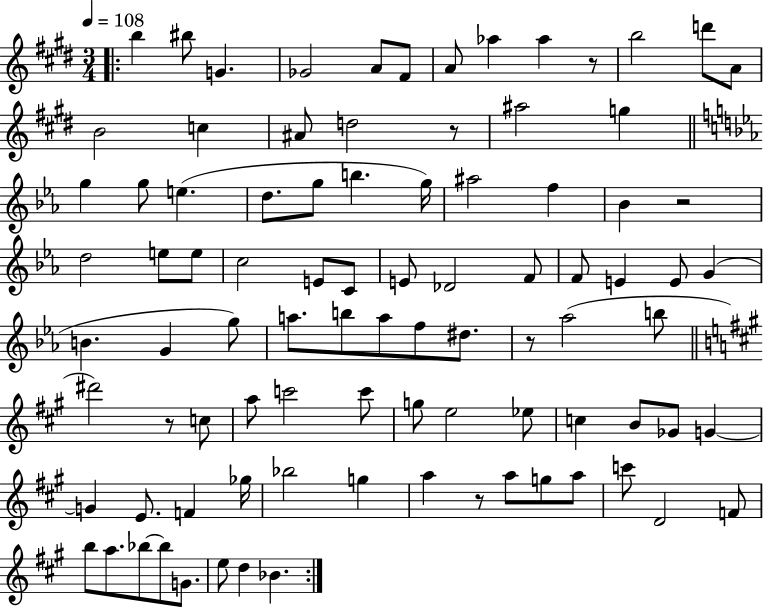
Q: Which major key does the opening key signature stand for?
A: E major